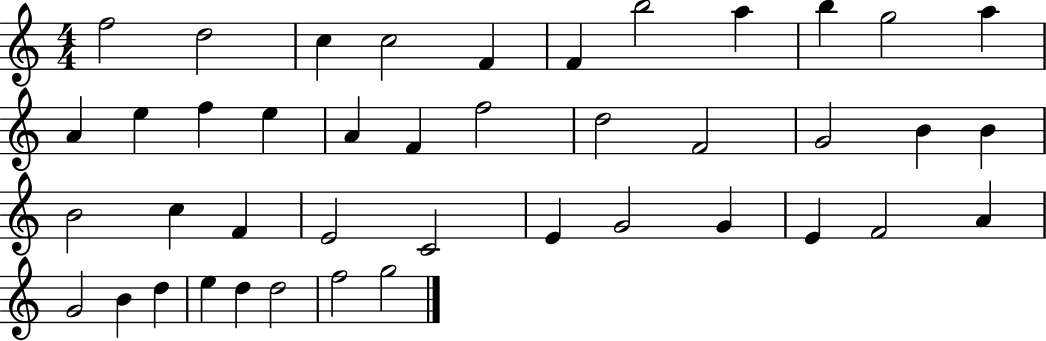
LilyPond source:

{
  \clef treble
  \numericTimeSignature
  \time 4/4
  \key c \major
  f''2 d''2 | c''4 c''2 f'4 | f'4 b''2 a''4 | b''4 g''2 a''4 | \break a'4 e''4 f''4 e''4 | a'4 f'4 f''2 | d''2 f'2 | g'2 b'4 b'4 | \break b'2 c''4 f'4 | e'2 c'2 | e'4 g'2 g'4 | e'4 f'2 a'4 | \break g'2 b'4 d''4 | e''4 d''4 d''2 | f''2 g''2 | \bar "|."
}